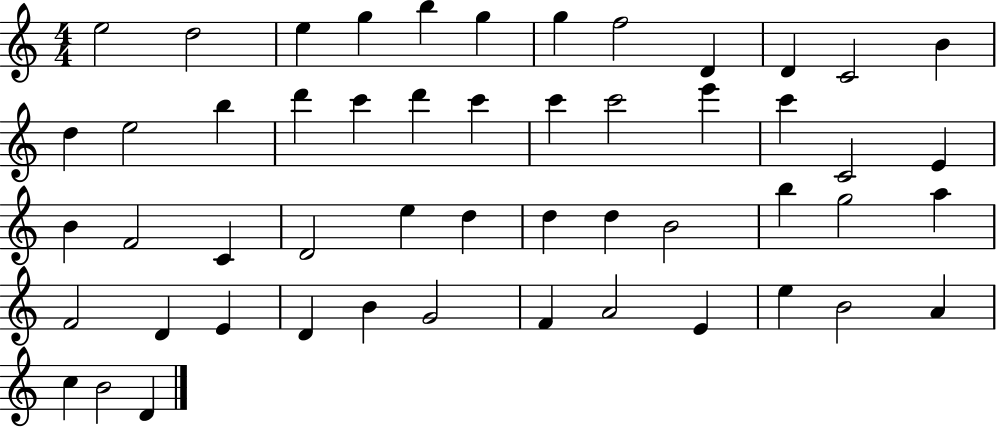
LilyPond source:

{
  \clef treble
  \numericTimeSignature
  \time 4/4
  \key c \major
  e''2 d''2 | e''4 g''4 b''4 g''4 | g''4 f''2 d'4 | d'4 c'2 b'4 | \break d''4 e''2 b''4 | d'''4 c'''4 d'''4 c'''4 | c'''4 c'''2 e'''4 | c'''4 c'2 e'4 | \break b'4 f'2 c'4 | d'2 e''4 d''4 | d''4 d''4 b'2 | b''4 g''2 a''4 | \break f'2 d'4 e'4 | d'4 b'4 g'2 | f'4 a'2 e'4 | e''4 b'2 a'4 | \break c''4 b'2 d'4 | \bar "|."
}